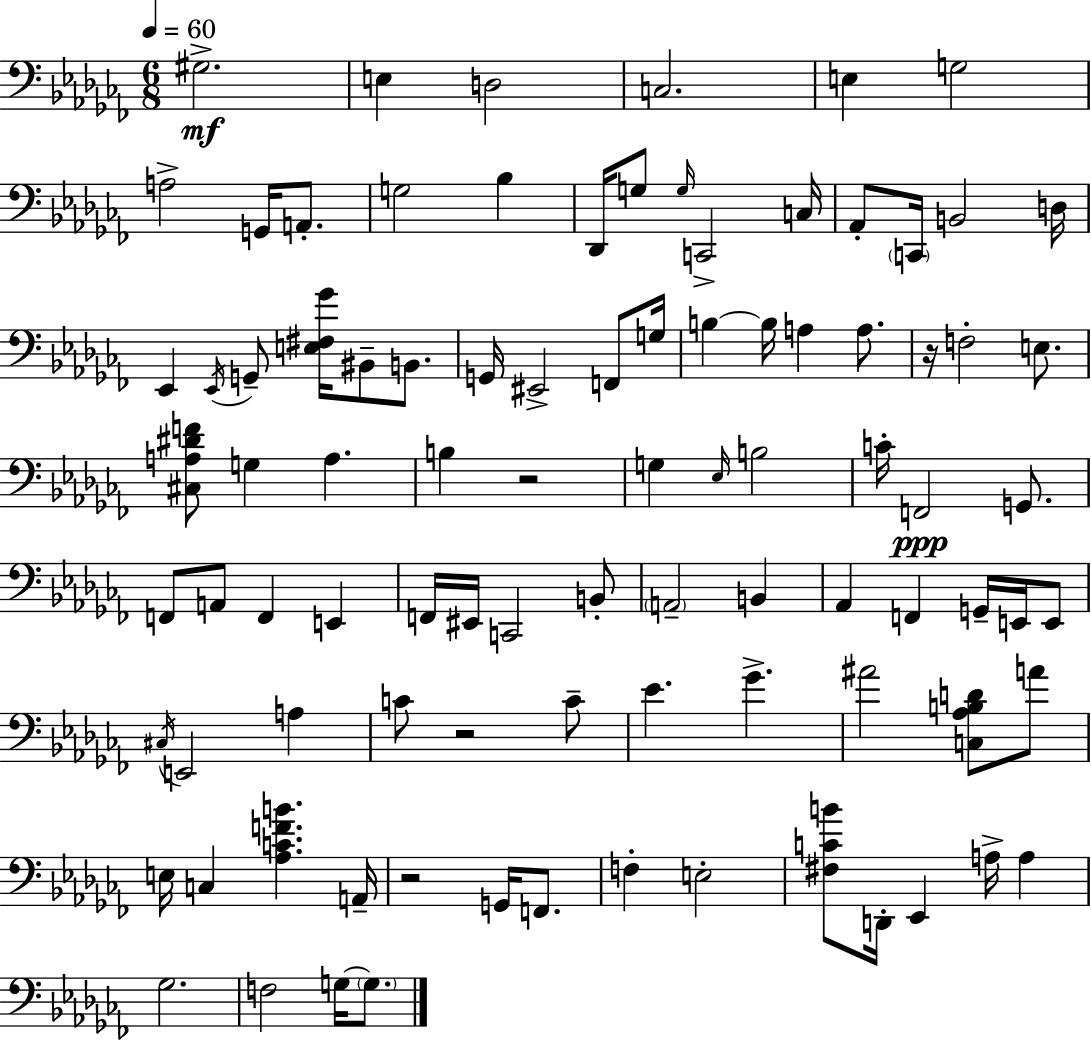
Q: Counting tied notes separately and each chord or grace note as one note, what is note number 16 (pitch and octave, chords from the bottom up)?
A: C3